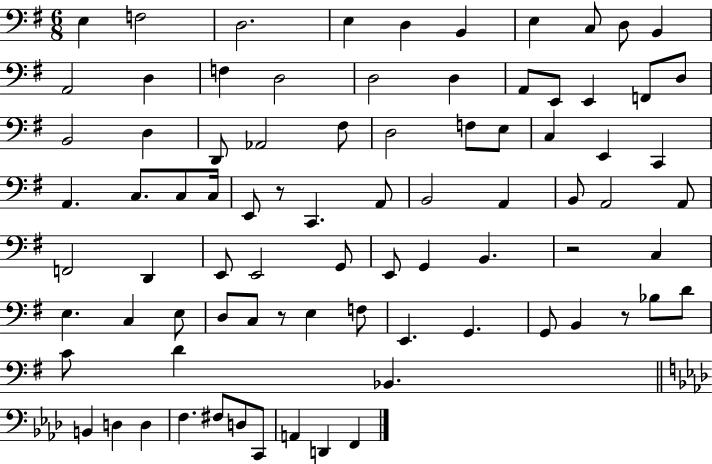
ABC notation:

X:1
T:
M:6/8
L:1/8
K:G clef=bass
E,2 =F,4 | D,6 | E,2 D,2 B,,2 | E,2 C, D, B,,2 |
A,,4 D,2 | =F,2 D,4 | D,4 D,2 | A,, E,, E,,2 =F,, D, |
B,,4 D,2 | D,, _A,,4 F, | D,4 =F, E, | C,2 E,,2 C,,2 |
A,,3 C,3/2 C, C,/2 | E,, z C,,3 A,, | B,,4 A,,2 | B,, A,,4 A,, |
=F,,4 D,,2 | E,, E,,4 G,, | E,, G,,2 B,,3 | z4 C,2 |
E,3 C,2 E, | D, C, z E,2 =F, | E,,3 G,,3 | G,, B,,2 z _B, D |
C D2 _B,,3 ||
K:Ab clef=bass
=B,,2 =D,2 =D,2 | F,3 ^F, =D, C,, | =A,,2 =D,,2 F,,2 |]